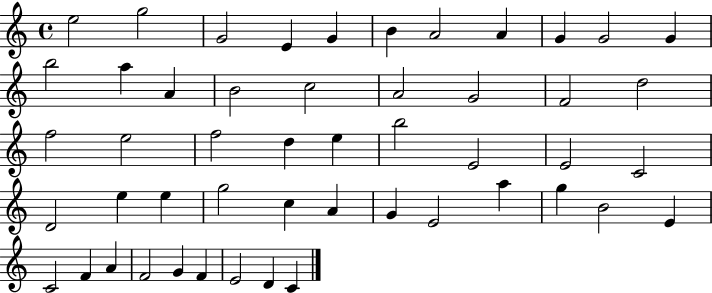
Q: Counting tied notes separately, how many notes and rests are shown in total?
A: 50